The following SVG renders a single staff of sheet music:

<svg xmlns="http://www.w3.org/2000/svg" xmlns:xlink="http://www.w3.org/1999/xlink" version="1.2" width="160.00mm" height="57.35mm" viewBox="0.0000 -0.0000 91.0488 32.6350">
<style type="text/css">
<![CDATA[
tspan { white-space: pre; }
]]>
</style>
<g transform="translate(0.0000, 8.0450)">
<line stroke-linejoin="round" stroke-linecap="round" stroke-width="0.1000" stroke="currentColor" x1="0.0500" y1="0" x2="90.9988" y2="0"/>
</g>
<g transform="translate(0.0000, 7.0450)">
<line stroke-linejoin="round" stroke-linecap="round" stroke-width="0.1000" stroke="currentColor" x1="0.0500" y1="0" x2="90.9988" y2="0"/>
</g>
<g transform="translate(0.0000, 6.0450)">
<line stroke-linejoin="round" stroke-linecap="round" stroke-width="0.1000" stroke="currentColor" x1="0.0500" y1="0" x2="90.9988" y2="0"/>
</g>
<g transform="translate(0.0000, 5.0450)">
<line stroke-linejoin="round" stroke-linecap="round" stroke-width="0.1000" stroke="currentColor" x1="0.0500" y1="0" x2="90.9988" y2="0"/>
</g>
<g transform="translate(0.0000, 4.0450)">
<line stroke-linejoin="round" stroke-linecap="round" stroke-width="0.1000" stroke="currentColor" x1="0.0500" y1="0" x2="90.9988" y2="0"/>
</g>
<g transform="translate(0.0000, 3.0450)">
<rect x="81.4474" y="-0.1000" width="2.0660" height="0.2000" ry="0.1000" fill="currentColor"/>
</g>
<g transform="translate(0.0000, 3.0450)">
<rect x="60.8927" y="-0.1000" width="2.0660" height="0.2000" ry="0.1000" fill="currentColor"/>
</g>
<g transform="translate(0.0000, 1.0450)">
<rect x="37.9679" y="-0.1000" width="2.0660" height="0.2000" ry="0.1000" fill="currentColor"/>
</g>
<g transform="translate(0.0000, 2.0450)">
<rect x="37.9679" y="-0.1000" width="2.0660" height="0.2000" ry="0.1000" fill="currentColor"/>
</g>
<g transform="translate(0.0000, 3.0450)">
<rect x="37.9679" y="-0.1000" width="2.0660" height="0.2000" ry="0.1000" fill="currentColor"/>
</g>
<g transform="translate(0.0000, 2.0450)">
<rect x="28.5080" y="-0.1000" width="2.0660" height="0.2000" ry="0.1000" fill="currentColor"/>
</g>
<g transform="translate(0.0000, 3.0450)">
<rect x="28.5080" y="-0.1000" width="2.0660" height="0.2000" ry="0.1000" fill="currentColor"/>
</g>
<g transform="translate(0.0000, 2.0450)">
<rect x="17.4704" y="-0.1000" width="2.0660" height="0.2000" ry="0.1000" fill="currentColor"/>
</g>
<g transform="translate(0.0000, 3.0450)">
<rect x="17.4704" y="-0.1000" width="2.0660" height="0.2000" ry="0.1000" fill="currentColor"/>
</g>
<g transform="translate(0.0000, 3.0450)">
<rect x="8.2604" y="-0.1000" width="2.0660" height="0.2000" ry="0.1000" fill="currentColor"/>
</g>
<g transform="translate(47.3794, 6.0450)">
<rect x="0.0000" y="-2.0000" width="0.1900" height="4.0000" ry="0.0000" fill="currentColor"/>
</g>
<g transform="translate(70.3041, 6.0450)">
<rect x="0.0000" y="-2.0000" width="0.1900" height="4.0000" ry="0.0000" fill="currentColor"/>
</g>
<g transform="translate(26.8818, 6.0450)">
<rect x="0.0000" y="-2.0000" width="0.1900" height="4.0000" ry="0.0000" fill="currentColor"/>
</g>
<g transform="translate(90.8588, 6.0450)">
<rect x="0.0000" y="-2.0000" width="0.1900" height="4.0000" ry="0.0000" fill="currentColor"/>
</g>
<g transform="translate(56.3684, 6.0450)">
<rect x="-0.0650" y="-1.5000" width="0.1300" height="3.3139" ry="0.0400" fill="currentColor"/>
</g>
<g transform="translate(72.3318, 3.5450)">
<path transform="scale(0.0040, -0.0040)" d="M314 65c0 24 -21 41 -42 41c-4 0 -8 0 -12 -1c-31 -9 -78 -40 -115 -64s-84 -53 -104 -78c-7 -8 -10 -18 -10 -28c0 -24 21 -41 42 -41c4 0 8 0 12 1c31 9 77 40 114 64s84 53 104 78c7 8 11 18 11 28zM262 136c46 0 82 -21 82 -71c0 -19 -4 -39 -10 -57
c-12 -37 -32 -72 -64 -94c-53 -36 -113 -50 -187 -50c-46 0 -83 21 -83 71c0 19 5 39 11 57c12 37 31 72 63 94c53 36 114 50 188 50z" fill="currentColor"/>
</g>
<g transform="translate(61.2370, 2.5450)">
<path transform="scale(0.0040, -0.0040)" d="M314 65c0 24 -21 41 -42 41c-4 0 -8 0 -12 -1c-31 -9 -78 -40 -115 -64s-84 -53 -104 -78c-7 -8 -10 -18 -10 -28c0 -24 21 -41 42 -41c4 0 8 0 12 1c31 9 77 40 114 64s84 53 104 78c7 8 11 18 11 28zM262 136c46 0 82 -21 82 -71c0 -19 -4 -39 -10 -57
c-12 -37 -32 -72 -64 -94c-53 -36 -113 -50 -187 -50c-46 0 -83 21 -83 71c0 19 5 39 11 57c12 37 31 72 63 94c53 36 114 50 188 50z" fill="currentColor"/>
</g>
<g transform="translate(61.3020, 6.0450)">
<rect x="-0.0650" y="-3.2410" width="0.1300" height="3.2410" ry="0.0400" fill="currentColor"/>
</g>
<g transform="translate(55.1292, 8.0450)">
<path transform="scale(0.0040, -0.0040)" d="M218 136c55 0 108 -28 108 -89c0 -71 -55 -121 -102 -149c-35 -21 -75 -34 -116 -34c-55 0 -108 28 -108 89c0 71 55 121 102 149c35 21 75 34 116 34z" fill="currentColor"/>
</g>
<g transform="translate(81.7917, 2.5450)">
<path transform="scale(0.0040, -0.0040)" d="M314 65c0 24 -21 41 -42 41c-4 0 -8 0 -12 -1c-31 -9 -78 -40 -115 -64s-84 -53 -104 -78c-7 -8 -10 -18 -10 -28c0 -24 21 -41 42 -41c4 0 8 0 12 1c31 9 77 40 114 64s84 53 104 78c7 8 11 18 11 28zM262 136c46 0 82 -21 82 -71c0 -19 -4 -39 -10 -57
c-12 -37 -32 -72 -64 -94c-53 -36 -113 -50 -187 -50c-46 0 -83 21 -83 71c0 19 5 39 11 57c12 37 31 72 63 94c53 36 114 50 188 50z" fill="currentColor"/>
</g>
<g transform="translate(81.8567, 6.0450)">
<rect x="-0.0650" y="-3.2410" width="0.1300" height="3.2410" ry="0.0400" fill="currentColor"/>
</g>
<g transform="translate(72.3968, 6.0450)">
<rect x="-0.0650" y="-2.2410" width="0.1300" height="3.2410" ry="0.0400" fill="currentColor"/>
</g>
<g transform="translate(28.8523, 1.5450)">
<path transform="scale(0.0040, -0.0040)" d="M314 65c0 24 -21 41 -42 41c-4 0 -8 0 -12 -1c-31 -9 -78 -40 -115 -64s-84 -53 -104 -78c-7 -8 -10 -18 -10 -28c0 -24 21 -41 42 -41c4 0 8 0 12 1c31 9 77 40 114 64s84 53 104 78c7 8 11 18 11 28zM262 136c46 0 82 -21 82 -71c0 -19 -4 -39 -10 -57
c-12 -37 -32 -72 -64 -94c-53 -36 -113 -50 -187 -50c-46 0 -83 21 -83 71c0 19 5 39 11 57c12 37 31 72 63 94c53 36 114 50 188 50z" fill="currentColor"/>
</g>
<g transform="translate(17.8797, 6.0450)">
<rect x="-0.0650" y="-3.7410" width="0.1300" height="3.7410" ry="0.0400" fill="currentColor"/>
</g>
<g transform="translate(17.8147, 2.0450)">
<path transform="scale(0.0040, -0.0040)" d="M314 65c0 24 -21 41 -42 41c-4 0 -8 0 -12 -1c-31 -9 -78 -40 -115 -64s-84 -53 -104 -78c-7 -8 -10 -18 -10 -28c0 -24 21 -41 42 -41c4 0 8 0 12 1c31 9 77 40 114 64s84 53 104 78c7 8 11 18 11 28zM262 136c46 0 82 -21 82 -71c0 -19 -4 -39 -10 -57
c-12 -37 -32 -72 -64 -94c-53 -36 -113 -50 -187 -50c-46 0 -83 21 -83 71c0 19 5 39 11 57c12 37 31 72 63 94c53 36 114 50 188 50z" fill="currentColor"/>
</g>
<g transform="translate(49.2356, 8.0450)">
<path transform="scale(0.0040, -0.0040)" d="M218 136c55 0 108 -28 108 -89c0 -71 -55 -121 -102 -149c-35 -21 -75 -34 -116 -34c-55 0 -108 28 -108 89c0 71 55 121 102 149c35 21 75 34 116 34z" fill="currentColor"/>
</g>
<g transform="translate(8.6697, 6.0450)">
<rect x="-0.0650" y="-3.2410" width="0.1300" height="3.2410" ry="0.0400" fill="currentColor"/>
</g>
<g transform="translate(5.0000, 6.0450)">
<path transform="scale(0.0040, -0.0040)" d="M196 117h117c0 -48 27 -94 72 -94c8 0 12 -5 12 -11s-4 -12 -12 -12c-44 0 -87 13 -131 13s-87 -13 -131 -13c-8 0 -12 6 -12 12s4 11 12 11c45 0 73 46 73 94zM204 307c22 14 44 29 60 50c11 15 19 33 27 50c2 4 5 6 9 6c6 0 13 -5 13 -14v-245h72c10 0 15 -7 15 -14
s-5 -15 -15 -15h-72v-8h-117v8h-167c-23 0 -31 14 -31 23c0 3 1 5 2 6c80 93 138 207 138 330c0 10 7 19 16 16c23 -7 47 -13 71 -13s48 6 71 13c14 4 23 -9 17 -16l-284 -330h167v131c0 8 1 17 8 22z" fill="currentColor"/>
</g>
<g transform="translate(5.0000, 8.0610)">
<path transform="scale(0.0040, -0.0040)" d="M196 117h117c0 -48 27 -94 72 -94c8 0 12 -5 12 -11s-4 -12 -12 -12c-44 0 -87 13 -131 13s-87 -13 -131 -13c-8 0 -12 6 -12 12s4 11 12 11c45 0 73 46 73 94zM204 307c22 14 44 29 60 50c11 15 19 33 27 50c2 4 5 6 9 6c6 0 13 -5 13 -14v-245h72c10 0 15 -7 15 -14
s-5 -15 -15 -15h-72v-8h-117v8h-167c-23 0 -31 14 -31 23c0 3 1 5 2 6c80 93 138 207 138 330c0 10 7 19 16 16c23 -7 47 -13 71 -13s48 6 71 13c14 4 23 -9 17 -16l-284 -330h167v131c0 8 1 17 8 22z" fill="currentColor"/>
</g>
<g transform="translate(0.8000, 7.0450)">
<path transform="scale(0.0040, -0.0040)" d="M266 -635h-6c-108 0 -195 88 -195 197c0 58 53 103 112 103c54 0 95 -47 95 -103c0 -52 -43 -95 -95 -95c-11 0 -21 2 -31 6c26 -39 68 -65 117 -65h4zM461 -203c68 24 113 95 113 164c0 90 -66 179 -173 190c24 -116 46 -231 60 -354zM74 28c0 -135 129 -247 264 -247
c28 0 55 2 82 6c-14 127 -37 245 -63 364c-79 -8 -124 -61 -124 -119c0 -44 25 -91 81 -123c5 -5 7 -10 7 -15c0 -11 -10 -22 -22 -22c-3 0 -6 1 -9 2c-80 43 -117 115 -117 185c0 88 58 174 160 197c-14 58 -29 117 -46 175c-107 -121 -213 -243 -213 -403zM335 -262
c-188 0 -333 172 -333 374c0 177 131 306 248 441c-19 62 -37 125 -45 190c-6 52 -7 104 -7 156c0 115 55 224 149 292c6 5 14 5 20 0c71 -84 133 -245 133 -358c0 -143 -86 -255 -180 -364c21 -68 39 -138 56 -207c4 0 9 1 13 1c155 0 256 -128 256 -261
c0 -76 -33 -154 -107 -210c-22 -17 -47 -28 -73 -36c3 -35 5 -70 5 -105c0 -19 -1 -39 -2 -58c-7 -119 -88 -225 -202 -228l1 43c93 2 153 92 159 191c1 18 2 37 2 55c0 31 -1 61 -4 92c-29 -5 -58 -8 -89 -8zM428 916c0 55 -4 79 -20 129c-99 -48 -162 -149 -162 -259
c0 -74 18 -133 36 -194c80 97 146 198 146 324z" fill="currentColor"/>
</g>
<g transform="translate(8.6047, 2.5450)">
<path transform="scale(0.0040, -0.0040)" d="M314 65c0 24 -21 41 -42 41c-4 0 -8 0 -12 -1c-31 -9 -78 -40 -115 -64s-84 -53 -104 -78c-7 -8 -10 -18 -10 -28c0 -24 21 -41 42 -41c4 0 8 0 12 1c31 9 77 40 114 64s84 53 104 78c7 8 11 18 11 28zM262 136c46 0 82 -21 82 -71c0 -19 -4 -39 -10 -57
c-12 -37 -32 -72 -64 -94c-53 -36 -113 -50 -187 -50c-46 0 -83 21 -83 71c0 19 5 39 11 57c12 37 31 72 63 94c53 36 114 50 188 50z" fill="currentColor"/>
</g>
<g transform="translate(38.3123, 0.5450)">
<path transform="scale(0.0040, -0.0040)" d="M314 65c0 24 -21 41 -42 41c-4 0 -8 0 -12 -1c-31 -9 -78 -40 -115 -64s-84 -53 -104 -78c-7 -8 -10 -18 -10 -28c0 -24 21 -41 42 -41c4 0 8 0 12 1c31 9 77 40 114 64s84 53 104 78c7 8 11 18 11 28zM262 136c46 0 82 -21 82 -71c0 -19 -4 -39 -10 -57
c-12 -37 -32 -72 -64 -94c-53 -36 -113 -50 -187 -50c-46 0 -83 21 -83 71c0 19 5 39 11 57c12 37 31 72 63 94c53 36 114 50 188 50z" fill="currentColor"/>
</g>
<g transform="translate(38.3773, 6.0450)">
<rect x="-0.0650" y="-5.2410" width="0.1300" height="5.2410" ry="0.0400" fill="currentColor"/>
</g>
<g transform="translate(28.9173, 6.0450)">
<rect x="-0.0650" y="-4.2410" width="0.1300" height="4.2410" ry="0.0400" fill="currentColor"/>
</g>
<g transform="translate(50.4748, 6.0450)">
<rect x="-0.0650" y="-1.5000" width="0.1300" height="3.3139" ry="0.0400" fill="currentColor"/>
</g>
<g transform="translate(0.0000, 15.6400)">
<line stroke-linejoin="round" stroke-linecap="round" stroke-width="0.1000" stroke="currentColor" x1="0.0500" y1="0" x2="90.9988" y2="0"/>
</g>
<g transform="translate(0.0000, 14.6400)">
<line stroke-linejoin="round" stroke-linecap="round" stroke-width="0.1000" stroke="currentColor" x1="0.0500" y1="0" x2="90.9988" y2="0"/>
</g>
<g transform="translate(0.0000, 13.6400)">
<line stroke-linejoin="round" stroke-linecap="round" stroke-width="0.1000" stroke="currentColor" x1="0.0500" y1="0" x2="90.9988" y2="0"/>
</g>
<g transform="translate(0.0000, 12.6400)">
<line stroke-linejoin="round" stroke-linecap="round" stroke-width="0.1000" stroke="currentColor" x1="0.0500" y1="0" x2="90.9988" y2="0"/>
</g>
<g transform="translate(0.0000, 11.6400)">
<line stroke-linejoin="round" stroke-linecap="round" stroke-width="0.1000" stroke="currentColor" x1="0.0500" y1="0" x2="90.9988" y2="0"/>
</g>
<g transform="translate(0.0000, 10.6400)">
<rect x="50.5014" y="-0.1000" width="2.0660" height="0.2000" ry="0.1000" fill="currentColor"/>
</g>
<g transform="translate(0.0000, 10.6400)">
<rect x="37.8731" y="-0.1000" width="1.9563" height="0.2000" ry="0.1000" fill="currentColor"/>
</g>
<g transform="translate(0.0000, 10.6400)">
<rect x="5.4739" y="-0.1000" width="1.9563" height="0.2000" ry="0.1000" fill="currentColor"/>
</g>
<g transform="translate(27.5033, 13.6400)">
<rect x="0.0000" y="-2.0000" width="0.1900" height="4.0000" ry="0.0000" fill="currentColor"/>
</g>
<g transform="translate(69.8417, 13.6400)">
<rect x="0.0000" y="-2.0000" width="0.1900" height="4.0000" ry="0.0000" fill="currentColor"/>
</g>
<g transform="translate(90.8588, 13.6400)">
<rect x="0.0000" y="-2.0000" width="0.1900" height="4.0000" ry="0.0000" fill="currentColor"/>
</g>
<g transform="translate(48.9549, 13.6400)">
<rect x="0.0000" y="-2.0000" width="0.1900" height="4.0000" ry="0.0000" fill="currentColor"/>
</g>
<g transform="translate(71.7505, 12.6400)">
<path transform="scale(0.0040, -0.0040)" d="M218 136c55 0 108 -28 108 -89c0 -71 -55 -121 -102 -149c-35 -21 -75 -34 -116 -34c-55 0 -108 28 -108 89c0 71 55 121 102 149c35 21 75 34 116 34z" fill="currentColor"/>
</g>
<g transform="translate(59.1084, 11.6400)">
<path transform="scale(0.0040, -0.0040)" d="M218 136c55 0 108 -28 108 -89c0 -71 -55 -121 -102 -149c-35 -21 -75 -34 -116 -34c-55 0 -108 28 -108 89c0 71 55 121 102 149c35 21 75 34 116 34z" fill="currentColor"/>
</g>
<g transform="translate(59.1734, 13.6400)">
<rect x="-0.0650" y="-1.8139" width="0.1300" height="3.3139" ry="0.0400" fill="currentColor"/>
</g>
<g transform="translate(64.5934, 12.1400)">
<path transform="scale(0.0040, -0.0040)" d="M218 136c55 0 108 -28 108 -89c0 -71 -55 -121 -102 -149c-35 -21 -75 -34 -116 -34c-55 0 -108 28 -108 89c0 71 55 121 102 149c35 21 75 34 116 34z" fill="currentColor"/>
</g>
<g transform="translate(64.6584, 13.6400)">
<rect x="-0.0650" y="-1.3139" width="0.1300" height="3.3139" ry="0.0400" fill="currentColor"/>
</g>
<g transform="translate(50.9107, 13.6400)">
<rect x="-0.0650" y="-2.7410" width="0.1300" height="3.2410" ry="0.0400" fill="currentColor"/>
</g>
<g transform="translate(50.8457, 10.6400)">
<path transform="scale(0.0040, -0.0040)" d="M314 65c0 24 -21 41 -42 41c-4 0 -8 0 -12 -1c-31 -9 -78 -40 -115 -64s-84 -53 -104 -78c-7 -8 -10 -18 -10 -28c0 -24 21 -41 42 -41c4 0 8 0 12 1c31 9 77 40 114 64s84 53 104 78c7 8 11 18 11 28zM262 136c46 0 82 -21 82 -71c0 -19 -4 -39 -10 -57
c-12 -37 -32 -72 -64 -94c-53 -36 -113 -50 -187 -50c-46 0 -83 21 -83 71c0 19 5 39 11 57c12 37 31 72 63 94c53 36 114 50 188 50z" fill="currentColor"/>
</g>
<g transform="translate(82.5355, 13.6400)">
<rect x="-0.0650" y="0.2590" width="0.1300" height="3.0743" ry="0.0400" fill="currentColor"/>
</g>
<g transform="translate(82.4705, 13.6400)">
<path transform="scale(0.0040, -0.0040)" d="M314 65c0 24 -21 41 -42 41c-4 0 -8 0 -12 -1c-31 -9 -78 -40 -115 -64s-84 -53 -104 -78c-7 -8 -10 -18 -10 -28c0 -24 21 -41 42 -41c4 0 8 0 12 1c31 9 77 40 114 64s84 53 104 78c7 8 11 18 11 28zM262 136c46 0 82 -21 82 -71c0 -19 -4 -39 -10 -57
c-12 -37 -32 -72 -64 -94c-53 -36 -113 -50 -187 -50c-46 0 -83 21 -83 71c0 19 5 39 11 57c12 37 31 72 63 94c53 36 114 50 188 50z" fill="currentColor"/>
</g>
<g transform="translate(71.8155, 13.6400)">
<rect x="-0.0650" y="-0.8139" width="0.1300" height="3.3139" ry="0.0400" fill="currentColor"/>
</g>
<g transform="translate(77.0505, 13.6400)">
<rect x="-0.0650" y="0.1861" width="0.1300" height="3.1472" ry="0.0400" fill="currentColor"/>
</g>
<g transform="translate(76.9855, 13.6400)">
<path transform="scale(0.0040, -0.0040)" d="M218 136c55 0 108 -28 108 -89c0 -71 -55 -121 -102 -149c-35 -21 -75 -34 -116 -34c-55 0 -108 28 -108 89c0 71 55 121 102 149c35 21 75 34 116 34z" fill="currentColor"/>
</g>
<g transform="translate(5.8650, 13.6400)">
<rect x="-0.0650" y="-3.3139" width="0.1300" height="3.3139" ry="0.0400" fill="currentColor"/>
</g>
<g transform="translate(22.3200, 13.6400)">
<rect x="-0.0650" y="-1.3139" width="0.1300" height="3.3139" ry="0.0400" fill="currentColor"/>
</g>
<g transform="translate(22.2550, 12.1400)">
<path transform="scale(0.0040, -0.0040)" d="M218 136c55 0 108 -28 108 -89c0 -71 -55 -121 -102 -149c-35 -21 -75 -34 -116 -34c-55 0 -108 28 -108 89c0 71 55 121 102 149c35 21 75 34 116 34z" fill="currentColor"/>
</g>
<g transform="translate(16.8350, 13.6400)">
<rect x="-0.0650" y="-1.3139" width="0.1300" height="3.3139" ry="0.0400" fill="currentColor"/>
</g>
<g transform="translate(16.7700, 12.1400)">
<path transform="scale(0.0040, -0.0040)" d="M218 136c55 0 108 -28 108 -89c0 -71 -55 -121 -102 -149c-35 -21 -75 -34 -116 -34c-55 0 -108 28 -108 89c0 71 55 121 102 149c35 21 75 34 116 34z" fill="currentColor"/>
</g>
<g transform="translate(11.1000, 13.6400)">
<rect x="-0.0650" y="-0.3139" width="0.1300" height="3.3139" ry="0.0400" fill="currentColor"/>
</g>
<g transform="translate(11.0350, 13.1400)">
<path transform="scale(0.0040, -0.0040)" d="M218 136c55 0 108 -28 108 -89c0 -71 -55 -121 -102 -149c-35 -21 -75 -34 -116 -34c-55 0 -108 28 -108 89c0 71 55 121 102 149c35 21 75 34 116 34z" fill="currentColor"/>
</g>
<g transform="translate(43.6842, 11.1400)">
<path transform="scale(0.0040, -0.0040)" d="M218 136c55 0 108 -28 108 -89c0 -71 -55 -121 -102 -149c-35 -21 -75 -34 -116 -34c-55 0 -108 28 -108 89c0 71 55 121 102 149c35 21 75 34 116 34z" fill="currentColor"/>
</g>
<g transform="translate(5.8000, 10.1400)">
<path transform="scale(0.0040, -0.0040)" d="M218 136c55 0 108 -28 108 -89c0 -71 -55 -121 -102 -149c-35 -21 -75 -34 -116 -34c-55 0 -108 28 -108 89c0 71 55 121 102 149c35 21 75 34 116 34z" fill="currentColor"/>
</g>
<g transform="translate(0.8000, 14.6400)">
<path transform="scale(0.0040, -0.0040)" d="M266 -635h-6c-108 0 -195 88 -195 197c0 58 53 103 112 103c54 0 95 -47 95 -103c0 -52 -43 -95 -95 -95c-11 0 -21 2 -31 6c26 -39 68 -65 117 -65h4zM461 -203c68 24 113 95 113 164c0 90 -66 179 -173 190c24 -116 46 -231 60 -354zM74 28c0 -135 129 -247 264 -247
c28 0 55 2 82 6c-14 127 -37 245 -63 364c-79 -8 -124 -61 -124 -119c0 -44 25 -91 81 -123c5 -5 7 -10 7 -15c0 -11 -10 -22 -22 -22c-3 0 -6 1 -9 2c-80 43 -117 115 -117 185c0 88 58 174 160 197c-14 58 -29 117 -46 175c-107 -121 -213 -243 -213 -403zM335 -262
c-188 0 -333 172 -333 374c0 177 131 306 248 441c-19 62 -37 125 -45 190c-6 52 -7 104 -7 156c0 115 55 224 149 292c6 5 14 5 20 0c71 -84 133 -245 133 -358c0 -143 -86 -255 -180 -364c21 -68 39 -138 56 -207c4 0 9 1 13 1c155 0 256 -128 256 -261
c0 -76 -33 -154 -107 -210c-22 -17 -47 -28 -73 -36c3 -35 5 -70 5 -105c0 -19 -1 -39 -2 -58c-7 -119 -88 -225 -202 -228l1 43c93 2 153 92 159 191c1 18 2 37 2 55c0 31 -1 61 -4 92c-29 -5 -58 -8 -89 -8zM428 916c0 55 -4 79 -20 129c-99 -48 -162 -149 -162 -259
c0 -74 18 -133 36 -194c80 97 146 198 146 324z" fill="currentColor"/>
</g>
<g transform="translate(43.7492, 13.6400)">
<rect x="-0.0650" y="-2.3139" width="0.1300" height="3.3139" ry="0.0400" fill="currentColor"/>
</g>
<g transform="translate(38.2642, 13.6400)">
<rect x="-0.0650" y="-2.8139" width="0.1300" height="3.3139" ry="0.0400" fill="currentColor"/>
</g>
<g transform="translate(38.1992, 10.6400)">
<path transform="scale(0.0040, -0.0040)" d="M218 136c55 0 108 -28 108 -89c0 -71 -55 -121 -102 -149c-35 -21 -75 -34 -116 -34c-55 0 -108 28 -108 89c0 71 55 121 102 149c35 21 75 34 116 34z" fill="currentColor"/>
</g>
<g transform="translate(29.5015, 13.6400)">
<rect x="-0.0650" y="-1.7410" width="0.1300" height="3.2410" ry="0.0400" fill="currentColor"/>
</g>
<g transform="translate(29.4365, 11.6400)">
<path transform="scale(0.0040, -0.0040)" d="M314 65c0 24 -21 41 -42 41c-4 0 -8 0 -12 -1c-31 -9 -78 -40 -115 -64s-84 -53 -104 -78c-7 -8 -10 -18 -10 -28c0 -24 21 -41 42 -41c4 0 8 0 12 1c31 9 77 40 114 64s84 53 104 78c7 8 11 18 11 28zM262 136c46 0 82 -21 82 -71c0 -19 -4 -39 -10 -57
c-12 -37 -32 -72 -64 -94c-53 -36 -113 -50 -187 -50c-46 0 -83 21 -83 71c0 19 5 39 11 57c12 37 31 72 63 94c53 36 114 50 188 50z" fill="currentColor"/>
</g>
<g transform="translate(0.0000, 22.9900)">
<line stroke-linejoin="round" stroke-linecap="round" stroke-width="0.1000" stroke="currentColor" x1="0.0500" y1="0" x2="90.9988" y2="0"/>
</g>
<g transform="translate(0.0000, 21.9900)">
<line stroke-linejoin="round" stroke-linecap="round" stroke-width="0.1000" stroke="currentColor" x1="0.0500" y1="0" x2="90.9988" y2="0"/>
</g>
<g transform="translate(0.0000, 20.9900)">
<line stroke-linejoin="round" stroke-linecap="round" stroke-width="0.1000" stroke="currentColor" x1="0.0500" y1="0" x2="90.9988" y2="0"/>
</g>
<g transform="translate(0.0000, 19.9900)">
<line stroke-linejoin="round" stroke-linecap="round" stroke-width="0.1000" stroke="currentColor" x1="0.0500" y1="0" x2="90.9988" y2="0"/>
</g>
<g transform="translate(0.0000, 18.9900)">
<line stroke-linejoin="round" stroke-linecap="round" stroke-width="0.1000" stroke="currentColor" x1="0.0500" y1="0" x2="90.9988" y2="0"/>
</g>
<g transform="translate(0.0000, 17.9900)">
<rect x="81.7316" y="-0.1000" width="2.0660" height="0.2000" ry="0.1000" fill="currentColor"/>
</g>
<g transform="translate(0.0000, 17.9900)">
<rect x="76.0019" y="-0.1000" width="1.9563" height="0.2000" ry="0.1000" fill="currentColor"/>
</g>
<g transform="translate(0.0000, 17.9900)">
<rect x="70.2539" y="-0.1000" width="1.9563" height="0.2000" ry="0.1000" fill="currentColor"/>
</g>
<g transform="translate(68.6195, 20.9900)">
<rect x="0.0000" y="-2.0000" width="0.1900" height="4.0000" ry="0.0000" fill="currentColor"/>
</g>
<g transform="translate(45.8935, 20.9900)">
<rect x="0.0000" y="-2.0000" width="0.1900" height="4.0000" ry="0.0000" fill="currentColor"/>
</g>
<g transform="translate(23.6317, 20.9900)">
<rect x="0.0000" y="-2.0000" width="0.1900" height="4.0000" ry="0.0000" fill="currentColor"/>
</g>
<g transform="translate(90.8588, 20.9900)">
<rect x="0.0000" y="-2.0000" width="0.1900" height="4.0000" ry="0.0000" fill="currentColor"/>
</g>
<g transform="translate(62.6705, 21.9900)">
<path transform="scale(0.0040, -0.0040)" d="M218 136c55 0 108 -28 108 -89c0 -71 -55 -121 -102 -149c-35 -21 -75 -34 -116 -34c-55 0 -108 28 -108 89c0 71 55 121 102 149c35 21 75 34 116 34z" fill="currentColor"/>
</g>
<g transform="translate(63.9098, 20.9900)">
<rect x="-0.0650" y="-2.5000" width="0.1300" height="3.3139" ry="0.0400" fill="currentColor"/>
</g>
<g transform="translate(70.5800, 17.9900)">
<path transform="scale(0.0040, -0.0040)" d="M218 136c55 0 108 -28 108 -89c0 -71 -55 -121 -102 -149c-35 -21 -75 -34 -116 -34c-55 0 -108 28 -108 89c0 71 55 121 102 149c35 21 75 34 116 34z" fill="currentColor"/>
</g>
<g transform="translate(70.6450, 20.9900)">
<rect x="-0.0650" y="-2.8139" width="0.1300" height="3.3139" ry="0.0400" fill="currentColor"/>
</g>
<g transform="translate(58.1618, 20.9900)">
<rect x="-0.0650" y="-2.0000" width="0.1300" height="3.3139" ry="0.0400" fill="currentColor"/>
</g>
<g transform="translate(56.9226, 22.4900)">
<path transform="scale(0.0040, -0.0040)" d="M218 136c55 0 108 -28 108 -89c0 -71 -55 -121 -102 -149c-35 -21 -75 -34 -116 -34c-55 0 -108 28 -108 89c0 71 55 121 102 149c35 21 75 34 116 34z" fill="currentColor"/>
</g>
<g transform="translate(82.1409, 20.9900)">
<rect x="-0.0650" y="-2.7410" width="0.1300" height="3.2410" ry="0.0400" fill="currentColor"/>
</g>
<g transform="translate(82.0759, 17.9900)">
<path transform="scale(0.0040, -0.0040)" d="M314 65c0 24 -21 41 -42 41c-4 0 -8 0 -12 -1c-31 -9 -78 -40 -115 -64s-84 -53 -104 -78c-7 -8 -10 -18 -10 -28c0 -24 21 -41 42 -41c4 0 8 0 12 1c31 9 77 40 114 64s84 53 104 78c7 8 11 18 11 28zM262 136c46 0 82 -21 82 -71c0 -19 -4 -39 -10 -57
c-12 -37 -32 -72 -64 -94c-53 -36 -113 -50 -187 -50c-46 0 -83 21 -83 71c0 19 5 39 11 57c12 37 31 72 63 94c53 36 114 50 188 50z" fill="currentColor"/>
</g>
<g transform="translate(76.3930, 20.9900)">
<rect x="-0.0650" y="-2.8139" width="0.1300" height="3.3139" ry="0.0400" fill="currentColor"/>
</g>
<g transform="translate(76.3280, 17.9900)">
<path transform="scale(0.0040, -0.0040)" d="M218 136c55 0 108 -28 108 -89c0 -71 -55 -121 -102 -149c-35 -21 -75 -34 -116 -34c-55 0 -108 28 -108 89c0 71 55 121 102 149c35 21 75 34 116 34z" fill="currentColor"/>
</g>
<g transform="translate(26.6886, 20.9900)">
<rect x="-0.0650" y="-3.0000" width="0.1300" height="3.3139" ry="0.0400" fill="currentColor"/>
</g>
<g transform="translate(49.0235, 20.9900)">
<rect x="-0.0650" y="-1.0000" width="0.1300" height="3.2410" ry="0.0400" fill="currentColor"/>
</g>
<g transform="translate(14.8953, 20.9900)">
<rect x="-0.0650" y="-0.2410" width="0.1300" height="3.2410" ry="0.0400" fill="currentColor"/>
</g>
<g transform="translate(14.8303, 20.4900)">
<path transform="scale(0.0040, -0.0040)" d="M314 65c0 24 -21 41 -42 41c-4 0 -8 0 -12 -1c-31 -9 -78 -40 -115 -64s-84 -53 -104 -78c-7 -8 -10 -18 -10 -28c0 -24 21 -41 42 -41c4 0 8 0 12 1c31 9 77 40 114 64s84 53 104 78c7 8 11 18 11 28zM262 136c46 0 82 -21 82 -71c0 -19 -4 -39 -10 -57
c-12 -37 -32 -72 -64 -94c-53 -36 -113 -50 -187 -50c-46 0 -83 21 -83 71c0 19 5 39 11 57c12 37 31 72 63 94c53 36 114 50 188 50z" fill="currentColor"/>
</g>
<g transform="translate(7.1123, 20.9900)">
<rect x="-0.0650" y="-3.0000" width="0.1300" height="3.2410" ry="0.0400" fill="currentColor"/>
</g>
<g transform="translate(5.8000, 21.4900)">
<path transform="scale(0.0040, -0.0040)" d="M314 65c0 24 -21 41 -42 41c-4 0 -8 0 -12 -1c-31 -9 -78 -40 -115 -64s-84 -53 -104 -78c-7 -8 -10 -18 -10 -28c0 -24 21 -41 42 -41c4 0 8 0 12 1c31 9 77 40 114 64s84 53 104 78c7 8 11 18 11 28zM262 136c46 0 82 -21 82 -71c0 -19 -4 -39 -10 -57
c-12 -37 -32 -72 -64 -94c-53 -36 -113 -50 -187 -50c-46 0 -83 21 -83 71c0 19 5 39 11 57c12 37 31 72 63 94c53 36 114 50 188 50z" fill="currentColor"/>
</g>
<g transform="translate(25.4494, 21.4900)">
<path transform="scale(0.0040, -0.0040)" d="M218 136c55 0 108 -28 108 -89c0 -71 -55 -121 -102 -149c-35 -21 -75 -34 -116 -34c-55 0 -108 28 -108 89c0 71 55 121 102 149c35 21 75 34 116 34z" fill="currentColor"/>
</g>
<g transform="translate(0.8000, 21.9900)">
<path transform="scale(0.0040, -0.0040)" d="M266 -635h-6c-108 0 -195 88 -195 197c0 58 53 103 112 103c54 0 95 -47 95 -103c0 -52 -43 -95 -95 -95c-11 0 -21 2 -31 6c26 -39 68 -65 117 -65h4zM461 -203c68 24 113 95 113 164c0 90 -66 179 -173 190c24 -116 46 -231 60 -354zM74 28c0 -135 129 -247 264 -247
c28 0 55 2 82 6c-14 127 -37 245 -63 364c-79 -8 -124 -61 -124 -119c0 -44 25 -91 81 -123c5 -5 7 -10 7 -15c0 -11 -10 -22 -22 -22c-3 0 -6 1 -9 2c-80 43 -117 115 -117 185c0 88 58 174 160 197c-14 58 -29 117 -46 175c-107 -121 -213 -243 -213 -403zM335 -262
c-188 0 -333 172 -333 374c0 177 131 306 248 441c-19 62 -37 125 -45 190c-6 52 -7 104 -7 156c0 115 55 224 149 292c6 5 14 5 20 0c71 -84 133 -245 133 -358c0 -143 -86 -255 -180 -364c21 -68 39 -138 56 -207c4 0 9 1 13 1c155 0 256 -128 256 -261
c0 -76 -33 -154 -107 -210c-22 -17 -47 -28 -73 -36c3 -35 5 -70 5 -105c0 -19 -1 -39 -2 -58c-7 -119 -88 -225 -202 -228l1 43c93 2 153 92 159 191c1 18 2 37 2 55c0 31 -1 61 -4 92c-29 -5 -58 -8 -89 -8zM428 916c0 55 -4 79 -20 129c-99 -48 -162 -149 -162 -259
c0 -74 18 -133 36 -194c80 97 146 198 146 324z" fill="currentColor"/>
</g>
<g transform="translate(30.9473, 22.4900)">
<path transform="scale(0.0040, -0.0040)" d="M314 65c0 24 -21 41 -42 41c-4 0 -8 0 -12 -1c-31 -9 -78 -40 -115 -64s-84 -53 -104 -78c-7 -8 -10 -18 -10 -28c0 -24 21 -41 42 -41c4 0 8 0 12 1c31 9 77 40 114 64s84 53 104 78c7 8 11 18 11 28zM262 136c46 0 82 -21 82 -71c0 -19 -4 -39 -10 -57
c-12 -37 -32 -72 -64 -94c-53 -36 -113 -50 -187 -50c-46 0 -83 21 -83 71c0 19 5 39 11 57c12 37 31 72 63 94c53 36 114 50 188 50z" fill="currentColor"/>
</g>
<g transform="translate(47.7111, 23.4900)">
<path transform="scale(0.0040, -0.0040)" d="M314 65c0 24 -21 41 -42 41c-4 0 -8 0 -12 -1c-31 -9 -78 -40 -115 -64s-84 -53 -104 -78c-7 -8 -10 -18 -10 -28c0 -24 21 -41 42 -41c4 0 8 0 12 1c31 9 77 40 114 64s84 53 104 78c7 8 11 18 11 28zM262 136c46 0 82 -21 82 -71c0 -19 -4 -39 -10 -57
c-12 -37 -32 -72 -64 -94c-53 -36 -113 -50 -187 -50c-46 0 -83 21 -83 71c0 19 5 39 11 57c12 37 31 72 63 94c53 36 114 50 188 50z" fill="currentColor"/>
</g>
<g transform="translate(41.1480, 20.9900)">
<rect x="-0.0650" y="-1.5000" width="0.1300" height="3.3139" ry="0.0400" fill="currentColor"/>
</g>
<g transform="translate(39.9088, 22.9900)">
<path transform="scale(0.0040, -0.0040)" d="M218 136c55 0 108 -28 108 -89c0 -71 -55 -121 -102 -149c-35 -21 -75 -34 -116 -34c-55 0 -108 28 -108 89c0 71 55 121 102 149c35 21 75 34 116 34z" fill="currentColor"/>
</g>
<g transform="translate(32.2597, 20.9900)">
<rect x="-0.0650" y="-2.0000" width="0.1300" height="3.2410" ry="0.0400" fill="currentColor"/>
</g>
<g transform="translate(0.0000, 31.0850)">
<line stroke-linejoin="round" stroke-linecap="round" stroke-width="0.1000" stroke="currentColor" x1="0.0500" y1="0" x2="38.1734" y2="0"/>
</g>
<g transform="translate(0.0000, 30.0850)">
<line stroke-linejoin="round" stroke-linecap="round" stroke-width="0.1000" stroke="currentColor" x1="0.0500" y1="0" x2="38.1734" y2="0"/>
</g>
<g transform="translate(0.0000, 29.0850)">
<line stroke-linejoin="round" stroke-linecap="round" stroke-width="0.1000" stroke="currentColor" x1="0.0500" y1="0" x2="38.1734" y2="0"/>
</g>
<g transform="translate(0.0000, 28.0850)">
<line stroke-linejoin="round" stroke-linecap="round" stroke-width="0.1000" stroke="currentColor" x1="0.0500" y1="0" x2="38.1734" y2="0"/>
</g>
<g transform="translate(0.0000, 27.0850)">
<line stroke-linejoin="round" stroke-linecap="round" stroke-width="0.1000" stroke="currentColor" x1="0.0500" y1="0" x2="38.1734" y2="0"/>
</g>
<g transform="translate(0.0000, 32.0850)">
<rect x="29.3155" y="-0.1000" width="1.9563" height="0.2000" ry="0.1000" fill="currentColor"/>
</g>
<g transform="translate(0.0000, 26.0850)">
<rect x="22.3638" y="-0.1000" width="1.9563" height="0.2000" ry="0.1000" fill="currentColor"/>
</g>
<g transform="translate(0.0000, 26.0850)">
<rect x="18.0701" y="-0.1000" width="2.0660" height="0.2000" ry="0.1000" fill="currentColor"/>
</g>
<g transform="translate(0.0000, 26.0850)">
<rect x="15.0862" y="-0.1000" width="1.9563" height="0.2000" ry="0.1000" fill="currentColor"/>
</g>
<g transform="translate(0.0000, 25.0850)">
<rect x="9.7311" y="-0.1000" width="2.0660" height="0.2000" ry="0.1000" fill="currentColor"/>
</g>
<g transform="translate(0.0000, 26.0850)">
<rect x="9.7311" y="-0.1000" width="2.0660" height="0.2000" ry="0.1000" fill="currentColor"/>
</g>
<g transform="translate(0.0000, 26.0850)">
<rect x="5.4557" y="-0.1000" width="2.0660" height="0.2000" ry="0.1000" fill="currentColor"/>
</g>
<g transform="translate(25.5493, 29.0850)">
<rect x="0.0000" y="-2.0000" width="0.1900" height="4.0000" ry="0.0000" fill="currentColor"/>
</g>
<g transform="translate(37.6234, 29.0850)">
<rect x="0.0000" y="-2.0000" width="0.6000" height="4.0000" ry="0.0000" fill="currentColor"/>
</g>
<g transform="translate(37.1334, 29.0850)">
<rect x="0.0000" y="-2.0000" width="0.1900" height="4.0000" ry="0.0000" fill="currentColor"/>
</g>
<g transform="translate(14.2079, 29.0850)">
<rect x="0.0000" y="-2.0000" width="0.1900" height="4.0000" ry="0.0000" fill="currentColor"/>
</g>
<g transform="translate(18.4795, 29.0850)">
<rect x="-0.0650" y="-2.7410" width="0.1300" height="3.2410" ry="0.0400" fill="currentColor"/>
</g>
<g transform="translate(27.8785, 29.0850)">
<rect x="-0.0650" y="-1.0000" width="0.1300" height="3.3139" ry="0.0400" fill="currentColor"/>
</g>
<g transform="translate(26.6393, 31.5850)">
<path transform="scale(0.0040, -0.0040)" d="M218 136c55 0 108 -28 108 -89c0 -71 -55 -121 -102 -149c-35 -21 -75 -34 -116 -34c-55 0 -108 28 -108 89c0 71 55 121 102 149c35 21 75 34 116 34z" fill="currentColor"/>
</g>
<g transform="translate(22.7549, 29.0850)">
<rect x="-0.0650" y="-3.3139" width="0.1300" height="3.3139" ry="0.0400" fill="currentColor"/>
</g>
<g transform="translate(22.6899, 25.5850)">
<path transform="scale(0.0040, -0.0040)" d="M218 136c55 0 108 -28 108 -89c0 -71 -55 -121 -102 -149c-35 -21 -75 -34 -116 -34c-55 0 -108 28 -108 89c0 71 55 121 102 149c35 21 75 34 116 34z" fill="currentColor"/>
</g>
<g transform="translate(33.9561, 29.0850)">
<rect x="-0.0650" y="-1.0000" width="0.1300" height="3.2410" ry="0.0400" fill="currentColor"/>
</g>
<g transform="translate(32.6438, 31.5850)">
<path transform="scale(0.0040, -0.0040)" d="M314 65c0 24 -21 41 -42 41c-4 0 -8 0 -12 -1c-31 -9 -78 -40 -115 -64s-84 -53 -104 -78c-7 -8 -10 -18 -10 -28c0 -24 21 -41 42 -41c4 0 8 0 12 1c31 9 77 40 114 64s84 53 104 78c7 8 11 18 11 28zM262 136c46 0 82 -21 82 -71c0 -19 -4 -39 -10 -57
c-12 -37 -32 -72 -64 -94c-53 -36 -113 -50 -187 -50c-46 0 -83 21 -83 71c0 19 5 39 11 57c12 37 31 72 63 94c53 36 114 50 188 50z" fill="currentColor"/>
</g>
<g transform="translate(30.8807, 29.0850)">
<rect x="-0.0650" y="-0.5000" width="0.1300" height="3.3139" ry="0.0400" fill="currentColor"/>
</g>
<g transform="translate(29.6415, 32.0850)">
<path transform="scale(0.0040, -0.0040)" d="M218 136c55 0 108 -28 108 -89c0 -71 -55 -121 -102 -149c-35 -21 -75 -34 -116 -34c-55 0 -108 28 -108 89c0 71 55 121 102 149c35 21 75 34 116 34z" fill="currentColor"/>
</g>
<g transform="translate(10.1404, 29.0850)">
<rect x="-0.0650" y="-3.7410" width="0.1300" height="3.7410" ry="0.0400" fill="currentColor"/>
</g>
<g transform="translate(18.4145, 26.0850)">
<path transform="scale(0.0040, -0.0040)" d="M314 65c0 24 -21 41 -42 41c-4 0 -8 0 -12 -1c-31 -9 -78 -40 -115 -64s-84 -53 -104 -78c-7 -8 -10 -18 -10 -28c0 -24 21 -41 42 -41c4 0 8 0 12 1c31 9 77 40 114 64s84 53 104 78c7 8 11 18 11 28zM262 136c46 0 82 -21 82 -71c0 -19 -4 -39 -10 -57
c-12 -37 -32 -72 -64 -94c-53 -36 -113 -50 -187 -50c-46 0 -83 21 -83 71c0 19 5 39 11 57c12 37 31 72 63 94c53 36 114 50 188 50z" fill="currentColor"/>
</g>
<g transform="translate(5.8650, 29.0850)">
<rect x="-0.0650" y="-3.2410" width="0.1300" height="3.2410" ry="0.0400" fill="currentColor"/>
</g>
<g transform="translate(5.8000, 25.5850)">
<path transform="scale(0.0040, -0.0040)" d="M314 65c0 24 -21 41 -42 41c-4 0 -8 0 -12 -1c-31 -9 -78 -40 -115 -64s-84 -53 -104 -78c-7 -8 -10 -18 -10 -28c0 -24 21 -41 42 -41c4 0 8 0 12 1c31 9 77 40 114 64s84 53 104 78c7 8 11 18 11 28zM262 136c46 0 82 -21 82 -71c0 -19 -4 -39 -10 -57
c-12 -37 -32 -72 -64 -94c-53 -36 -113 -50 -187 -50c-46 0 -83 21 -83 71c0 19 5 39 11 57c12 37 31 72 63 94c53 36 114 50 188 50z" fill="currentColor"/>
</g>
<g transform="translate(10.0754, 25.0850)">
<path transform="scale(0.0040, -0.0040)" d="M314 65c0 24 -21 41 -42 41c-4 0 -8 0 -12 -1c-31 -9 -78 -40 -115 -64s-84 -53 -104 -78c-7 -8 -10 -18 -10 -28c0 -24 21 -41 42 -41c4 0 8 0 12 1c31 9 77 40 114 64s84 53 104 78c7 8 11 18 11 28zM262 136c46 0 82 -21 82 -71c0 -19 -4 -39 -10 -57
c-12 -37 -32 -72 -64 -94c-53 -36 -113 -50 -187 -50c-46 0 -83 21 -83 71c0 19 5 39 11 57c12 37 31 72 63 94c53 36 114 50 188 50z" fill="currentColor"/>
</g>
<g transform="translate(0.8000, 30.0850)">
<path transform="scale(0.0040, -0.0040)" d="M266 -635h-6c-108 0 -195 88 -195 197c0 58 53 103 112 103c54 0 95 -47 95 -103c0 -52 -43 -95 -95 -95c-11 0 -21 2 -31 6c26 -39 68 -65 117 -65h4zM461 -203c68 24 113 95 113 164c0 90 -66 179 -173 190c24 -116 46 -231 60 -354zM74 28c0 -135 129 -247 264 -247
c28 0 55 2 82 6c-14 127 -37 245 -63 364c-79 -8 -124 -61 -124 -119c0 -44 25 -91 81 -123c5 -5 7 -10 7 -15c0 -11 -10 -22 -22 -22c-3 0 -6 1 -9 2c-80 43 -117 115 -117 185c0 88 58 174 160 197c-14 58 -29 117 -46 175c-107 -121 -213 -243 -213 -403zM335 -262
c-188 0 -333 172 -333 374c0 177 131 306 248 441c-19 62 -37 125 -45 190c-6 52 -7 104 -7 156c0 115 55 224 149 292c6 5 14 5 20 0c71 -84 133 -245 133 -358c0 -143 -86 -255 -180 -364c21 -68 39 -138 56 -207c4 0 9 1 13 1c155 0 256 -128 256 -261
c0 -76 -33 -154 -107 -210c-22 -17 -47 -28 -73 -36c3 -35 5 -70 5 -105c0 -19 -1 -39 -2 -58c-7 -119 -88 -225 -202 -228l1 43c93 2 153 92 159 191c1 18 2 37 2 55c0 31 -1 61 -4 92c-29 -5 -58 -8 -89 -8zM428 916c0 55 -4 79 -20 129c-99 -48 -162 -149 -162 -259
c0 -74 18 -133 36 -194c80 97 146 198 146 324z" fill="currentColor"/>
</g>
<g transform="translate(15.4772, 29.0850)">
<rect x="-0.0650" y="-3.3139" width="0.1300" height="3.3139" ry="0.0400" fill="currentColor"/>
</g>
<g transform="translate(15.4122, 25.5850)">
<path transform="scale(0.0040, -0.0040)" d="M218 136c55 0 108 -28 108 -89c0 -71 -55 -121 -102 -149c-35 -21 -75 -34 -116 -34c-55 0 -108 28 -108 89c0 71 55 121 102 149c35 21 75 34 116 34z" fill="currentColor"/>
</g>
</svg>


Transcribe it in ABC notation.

X:1
T:
M:4/4
L:1/8
K:C
b4 c'4 | d'4 f'4 | E2 E2 b4 | g4 b4 |
b2 c2 e2 e2 | f4 a2 g2 | a4 f2 e2 | d2 B2 B4 |
A4 c4 | A2 F4 E2 | D4 F2 G2 | a2 a2 a4 |
b4 c'4 | b2 a4 b2 | D2 C2 D4 |]